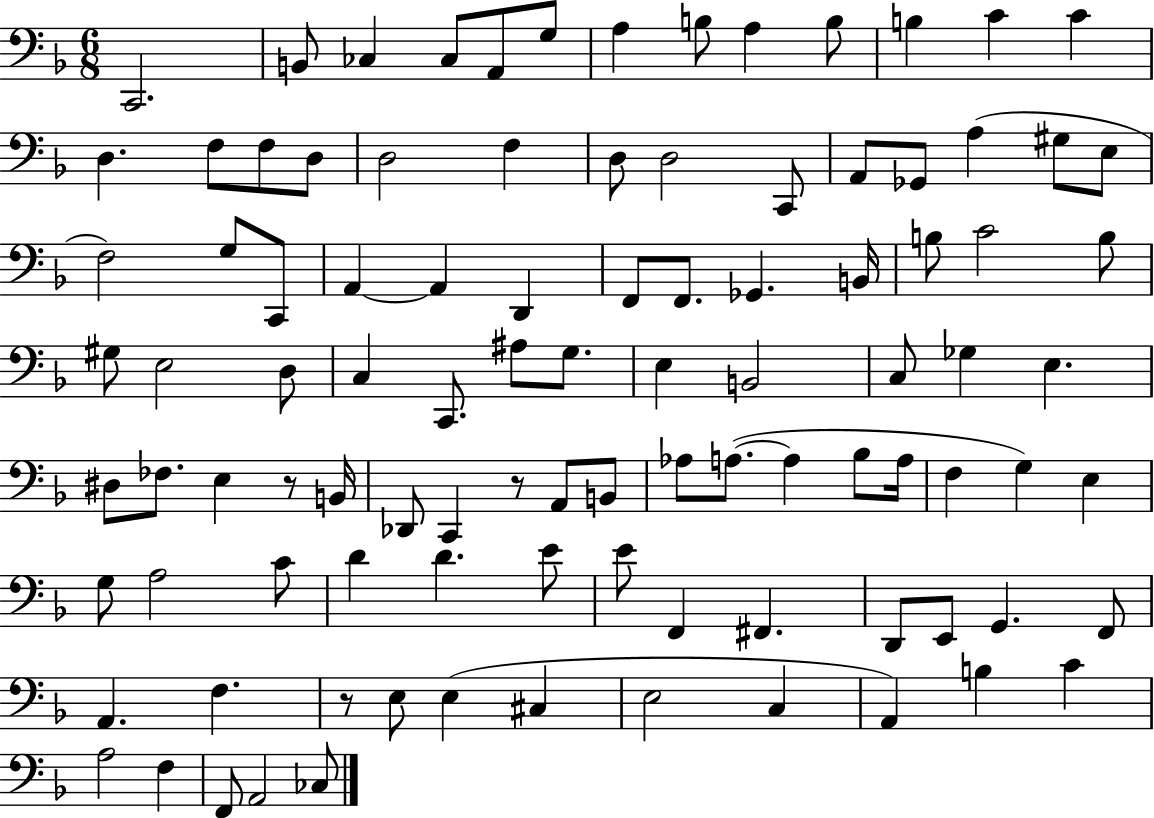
C2/h. B2/e Cb3/q Cb3/e A2/e G3/e A3/q B3/e A3/q B3/e B3/q C4/q C4/q D3/q. F3/e F3/e D3/e D3/h F3/q D3/e D3/h C2/e A2/e Gb2/e A3/q G#3/e E3/e F3/h G3/e C2/e A2/q A2/q D2/q F2/e F2/e. Gb2/q. B2/s B3/e C4/h B3/e G#3/e E3/h D3/e C3/q C2/e. A#3/e G3/e. E3/q B2/h C3/e Gb3/q E3/q. D#3/e Fb3/e. E3/q R/e B2/s Db2/e C2/q R/e A2/e B2/e Ab3/e A3/e. A3/q Bb3/e A3/s F3/q G3/q E3/q G3/e A3/h C4/e D4/q D4/q. E4/e E4/e F2/q F#2/q. D2/e E2/e G2/q. F2/e A2/q. F3/q. R/e E3/e E3/q C#3/q E3/h C3/q A2/q B3/q C4/q A3/h F3/q F2/e A2/h Cb3/e